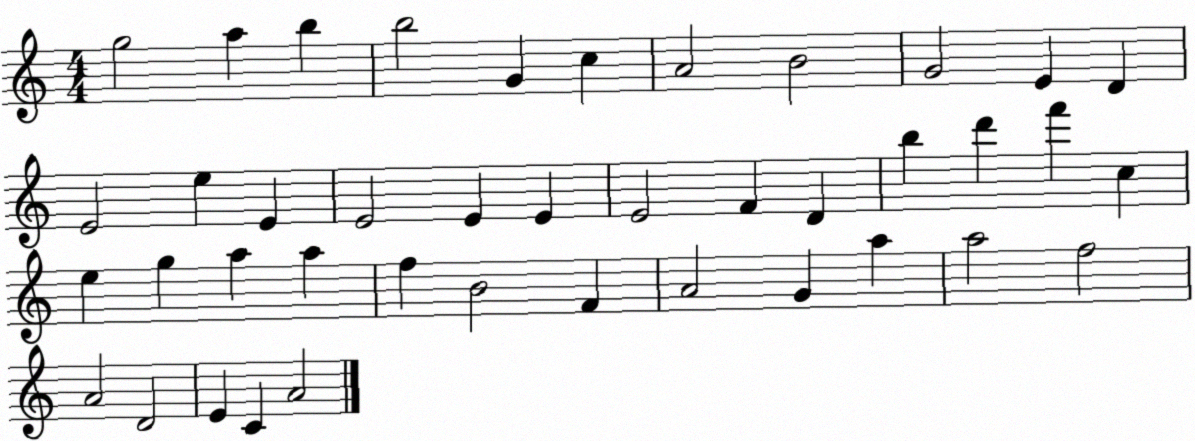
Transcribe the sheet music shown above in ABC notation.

X:1
T:
M:4/4
L:1/8
K:C
g4 a2 b2 | b4 G2 c2 | A4 B4 | G4 E2 D2 |
E4 e2 E2 | E4 E2 E2 | E4 F2 D2 | b2 d'2 f'2 c2 |
e2 g2 a2 a2 | f2 B4 F2 | A4 G2 a2 | a4 f4 |
A4 D4 | E2 C2 A4 |]